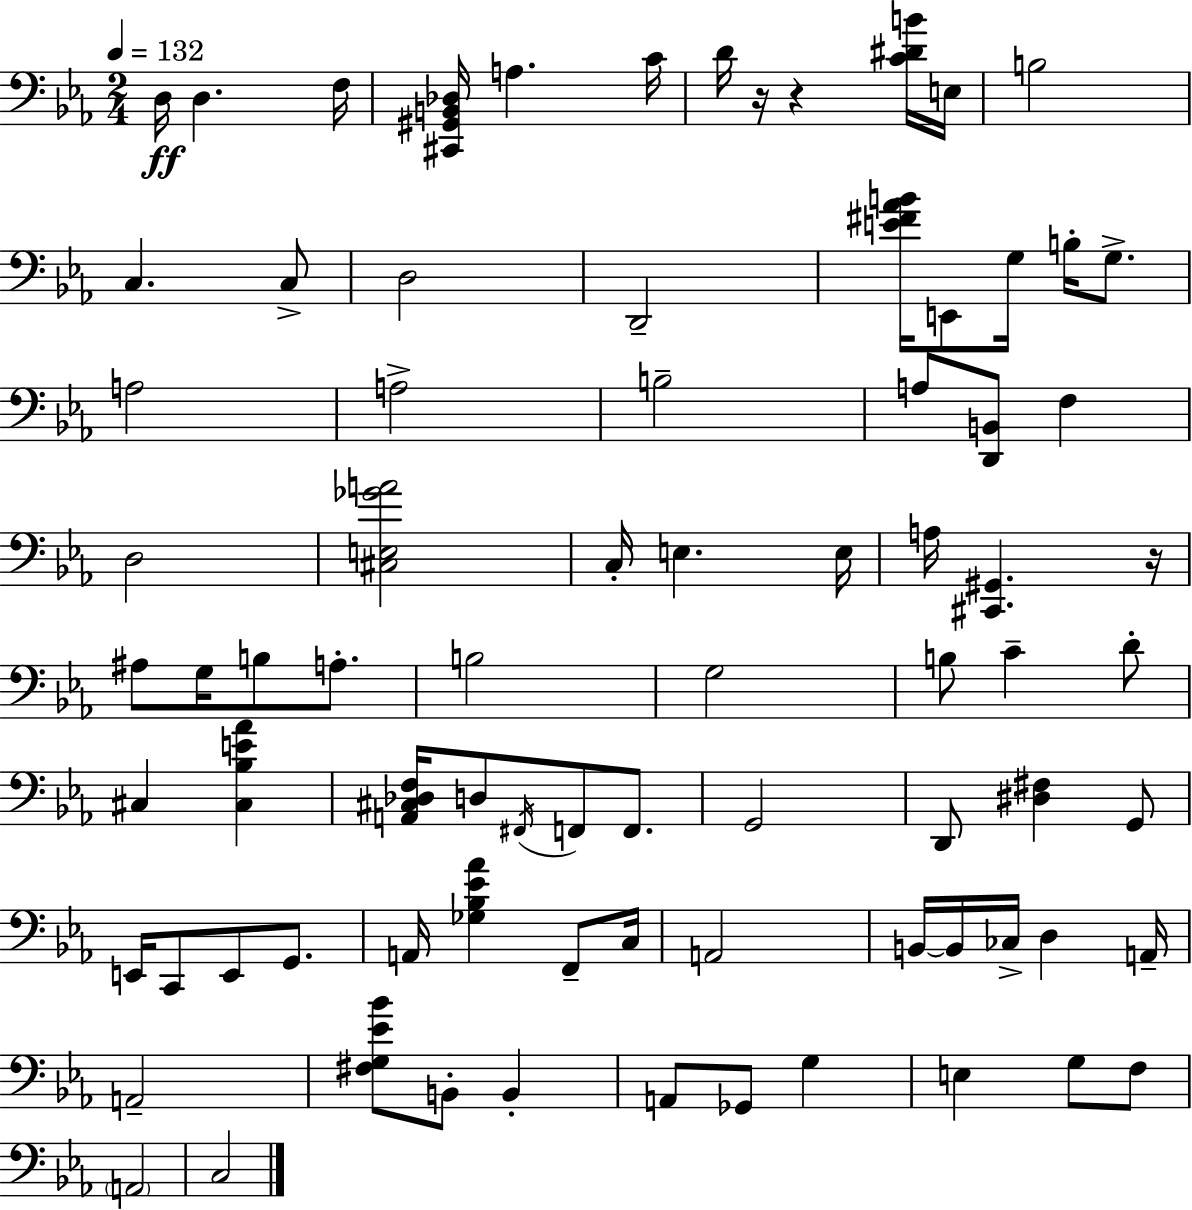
D3/s D3/q. F3/s [C#2,G#2,B2,Db3]/s A3/q. C4/s D4/s R/s R/q [C4,D#4,B4]/s E3/s B3/h C3/q. C3/e D3/h D2/h [E4,F#4,Ab4,B4]/s E2/e G3/s B3/s G3/e. A3/h A3/h B3/h A3/e [D2,B2]/e F3/q D3/h [C#3,E3,Gb4,A4]/h C3/s E3/q. E3/s A3/s [C#2,G#2]/q. R/s A#3/e G3/s B3/e A3/e. B3/h G3/h B3/e C4/q D4/e C#3/q [C#3,Bb3,E4,Ab4]/q [A2,C#3,Db3,F3]/s D3/e {F#2/s} F2/e F2/e. G2/h D2/e [D#3,F#3]/q G2/e E2/s C2/e E2/e G2/e. A2/s [Gb3,Bb3,Eb4,Ab4]/q F2/e C3/s A2/h B2/s B2/s Cb3/s D3/q A2/s A2/h [F#3,G3,Eb4,Bb4]/e B2/e B2/q A2/e Gb2/e G3/q E3/q G3/e F3/e A2/h C3/h